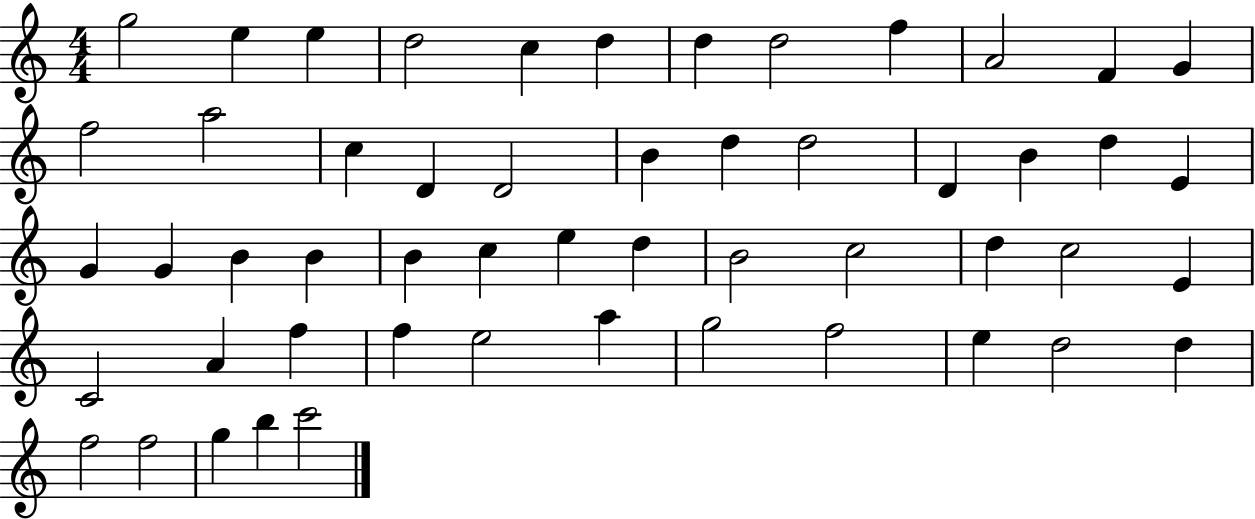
X:1
T:
M:4/4
L:1/8
K:C
g4 e2 e2 | d4 c2 d2 | d2 d4 f2 | A4 F2 G2 |
f4 a4 | c2 D2 D4 | B2 d2 d4 | D2 B2 d2 E2 |
G2 G2 B2 B2 | B2 c2 e2 d2 | B4 c4 | d2 c4 E2 |
C4 A2 f2 | f2 e4 a2 | g4 f4 | e2 d4 d2 |
f4 f4 | g2 b2 c'4 |]